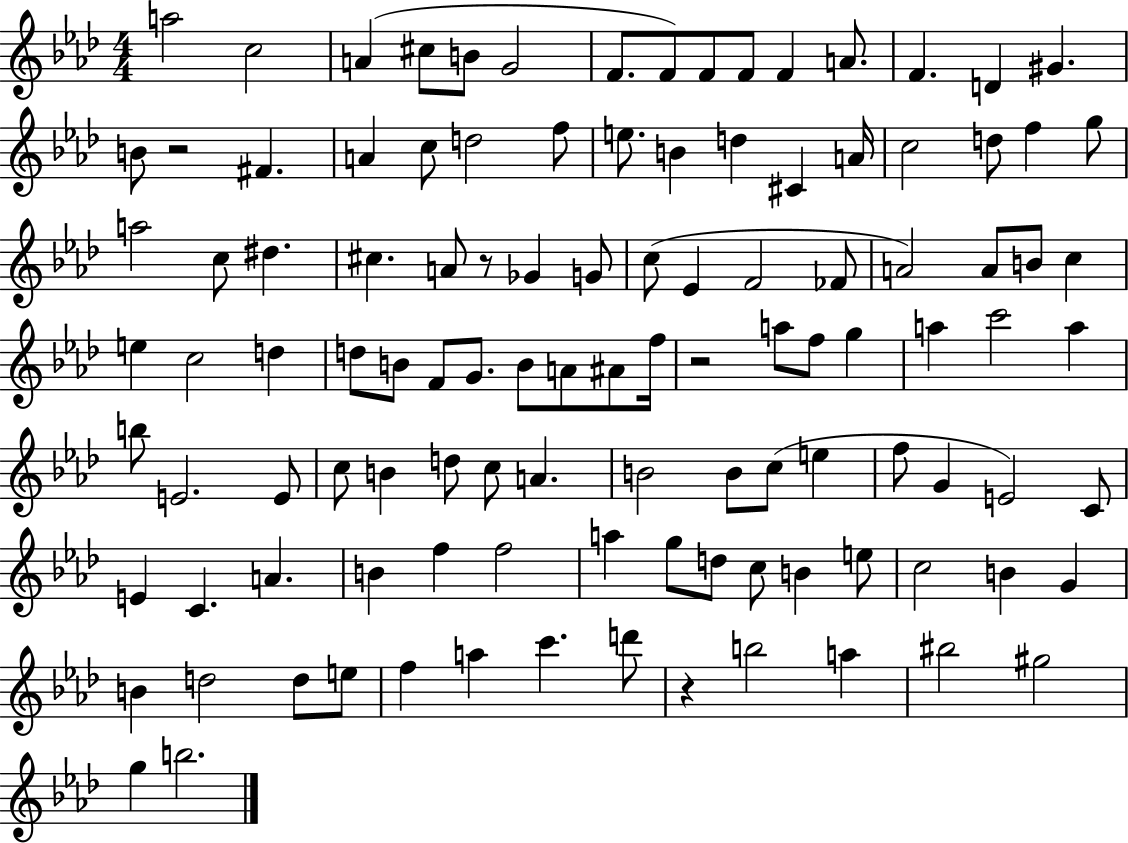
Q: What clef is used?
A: treble